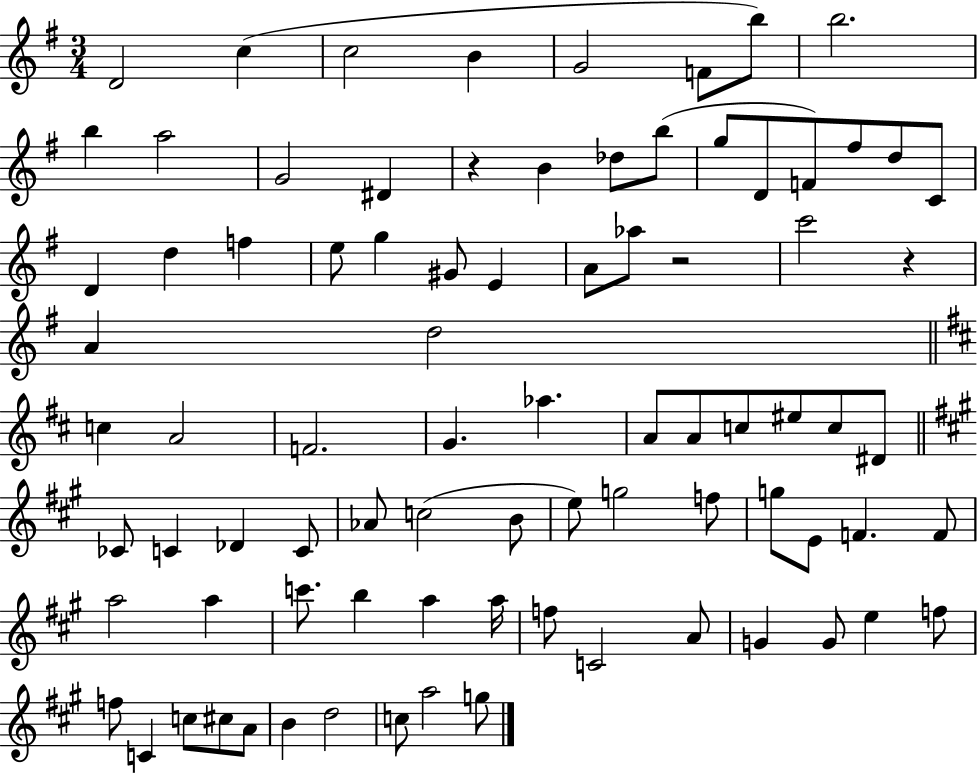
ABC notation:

X:1
T:
M:3/4
L:1/8
K:G
D4 (c2 | c4 B2 | G4 =F b) | b6 |
b2 a4 | G4 ^D2 | z2 B2 _d (b | g D =F) ^f d C |
D2 d2 =f2 | e g2 ^G E2 | A _a z4 | c'4 z2 |
A2 d4 ||
K:Bm
=c2 A4 | =F6 | G3 _a3 | A A =c ^e =c ^D ||
K:A
_C =C2 _D2 =C | _A (=c4 B | e) =g4 =f | =g E =F3 =F |
a4 a2 | =c'3/2 b2 a2 a/2 | =f =C4 A | =G2 =G e2 =f |
=f =C2 =c ^c A | B2 d4 | =c a4 =g |]